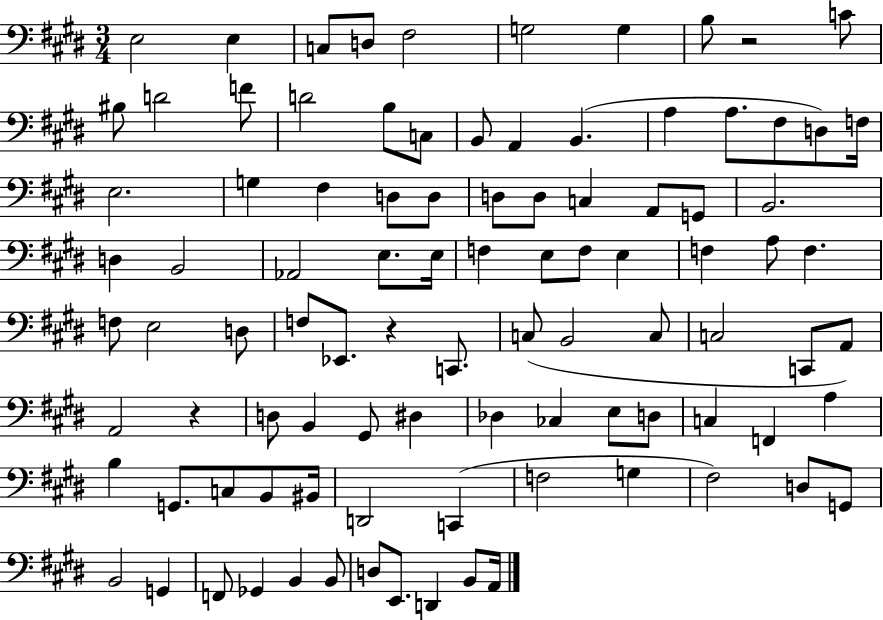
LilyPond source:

{
  \clef bass
  \numericTimeSignature
  \time 3/4
  \key e \major
  e2 e4 | c8 d8 fis2 | g2 g4 | b8 r2 c'8 | \break bis8 d'2 f'8 | d'2 b8 c8 | b,8 a,4 b,4.( | a4 a8. fis8 d8) f16 | \break e2. | g4 fis4 d8 d8 | d8 d8 c4 a,8 g,8 | b,2. | \break d4 b,2 | aes,2 e8. e16 | f4 e8 f8 e4 | f4 a8 f4. | \break f8 e2 d8 | f8 ees,8. r4 c,8. | c8( b,2 c8 | c2 c,8 a,8) | \break a,2 r4 | d8 b,4 gis,8 dis4 | des4 ces4 e8 d8 | c4 f,4 a4 | \break b4 g,8. c8 b,8 bis,16 | d,2 c,4( | f2 g4 | fis2) d8 g,8 | \break b,2 g,4 | f,8 ges,4 b,4 b,8 | d8 e,8. d,4 b,8 a,16 | \bar "|."
}